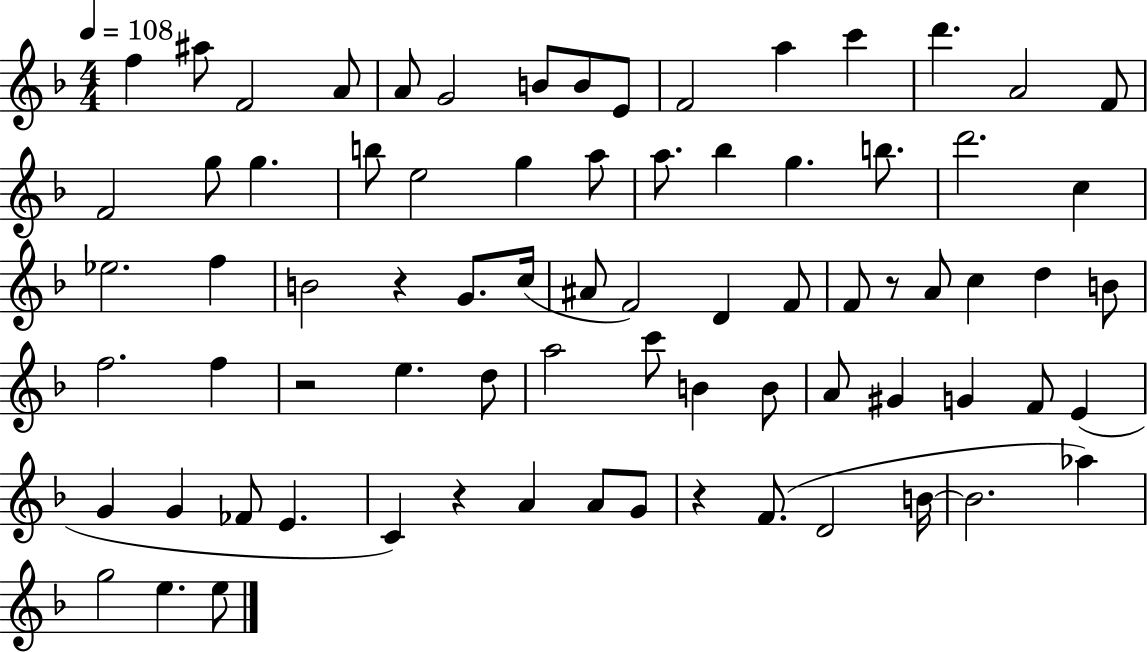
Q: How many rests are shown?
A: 5